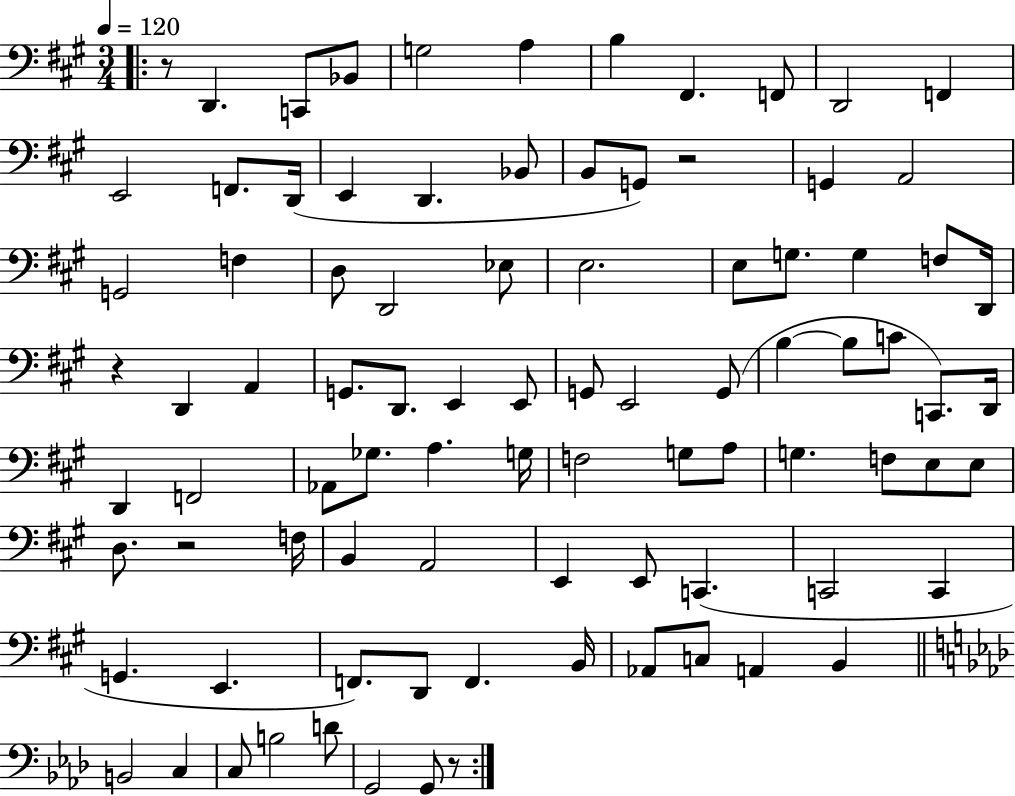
R/e D2/q. C2/e Bb2/e G3/h A3/q B3/q F#2/q. F2/e D2/h F2/q E2/h F2/e. D2/s E2/q D2/q. Bb2/e B2/e G2/e R/h G2/q A2/h G2/h F3/q D3/e D2/h Eb3/e E3/h. E3/e G3/e. G3/q F3/e D2/s R/q D2/q A2/q G2/e. D2/e. E2/q E2/e G2/e E2/h G2/e B3/q B3/e C4/e C2/e. D2/s D2/q F2/h Ab2/e Gb3/e. A3/q. G3/s F3/h G3/e A3/e G3/q. F3/e E3/e E3/e D3/e. R/h F3/s B2/q A2/h E2/q E2/e C2/q. C2/h C2/q G2/q. E2/q. F2/e. D2/e F2/q. B2/s Ab2/e C3/e A2/q B2/q B2/h C3/q C3/e B3/h D4/e G2/h G2/e R/e